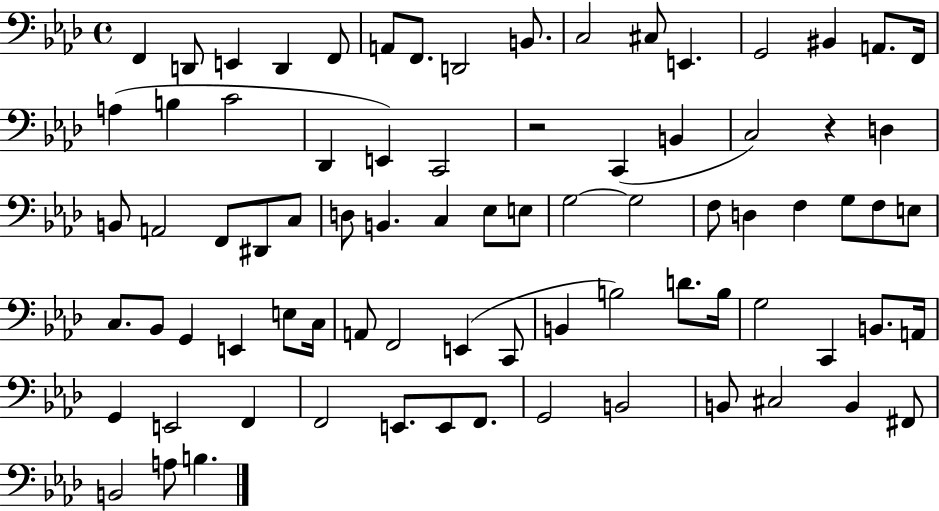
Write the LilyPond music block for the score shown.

{
  \clef bass
  \time 4/4
  \defaultTimeSignature
  \key aes \major
  f,4 d,8 e,4 d,4 f,8 | a,8 f,8. d,2 b,8. | c2 cis8 e,4. | g,2 bis,4 a,8. f,16 | \break a4( b4 c'2 | des,4 e,4) c,2 | r2 c,4( b,4 | c2) r4 d4 | \break b,8 a,2 f,8 dis,8 c8 | d8 b,4. c4 ees8 e8 | g2~ g2 | f8 d4 f4 g8 f8 e8 | \break c8. bes,8 g,4 e,4 e8 c16 | a,8 f,2 e,4( c,8 | b,4 b2) d'8. b16 | g2 c,4 b,8. a,16 | \break g,4 e,2 f,4 | f,2 e,8. e,8 f,8. | g,2 b,2 | b,8 cis2 b,4 fis,8 | \break b,2 a8 b4. | \bar "|."
}